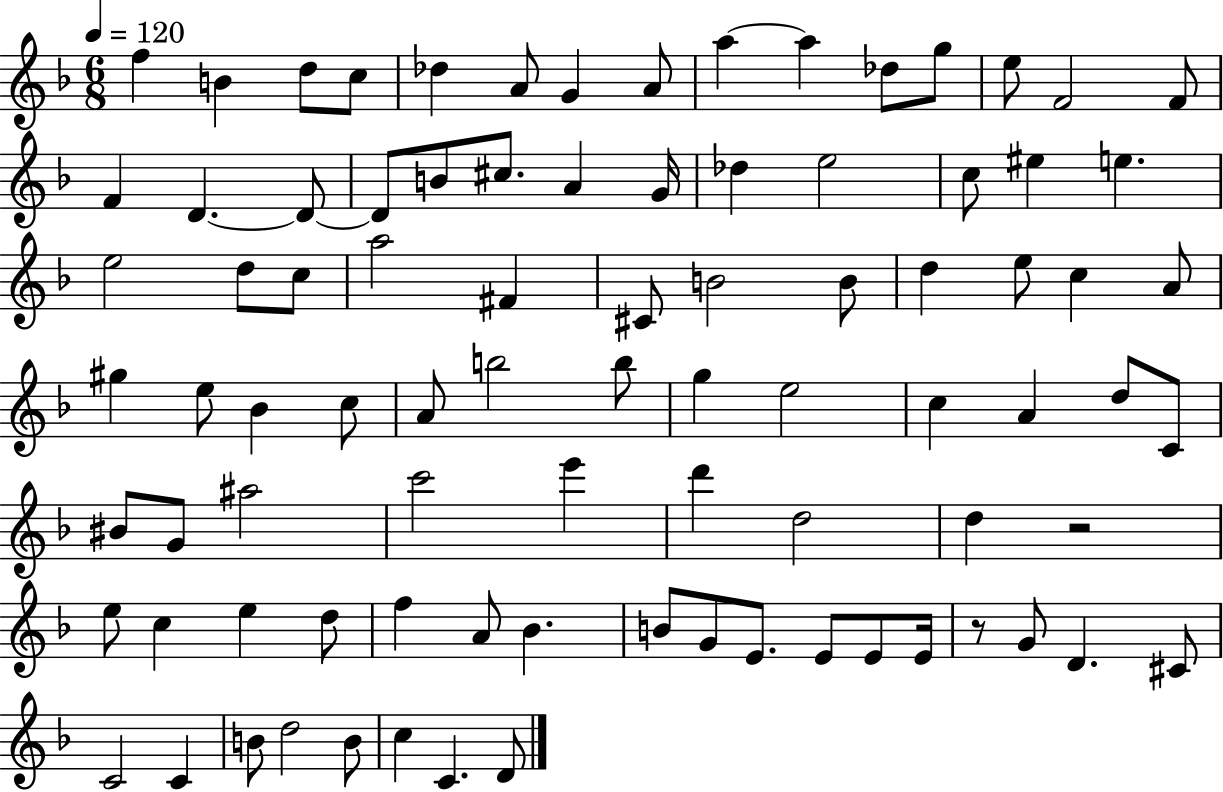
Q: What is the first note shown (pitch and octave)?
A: F5